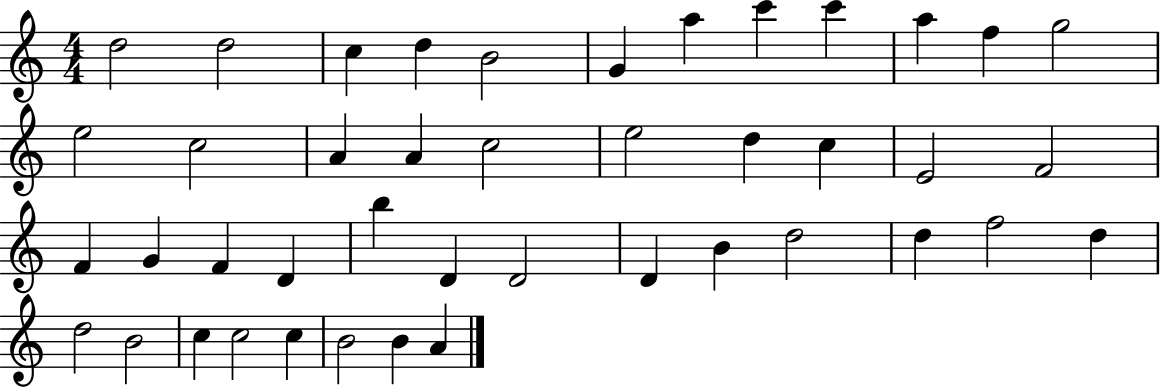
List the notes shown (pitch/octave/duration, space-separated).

D5/h D5/h C5/q D5/q B4/h G4/q A5/q C6/q C6/q A5/q F5/q G5/h E5/h C5/h A4/q A4/q C5/h E5/h D5/q C5/q E4/h F4/h F4/q G4/q F4/q D4/q B5/q D4/q D4/h D4/q B4/q D5/h D5/q F5/h D5/q D5/h B4/h C5/q C5/h C5/q B4/h B4/q A4/q